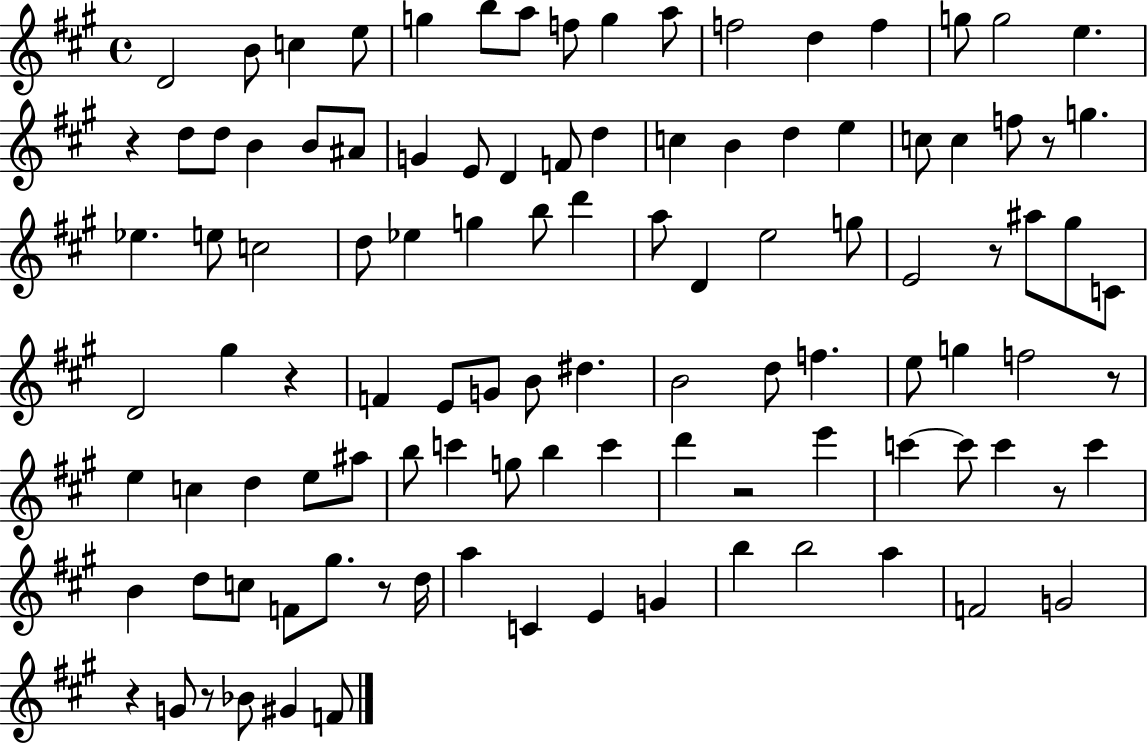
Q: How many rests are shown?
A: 10